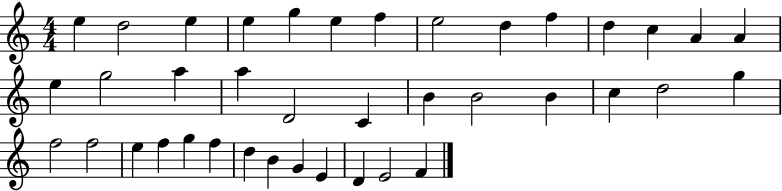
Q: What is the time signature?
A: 4/4